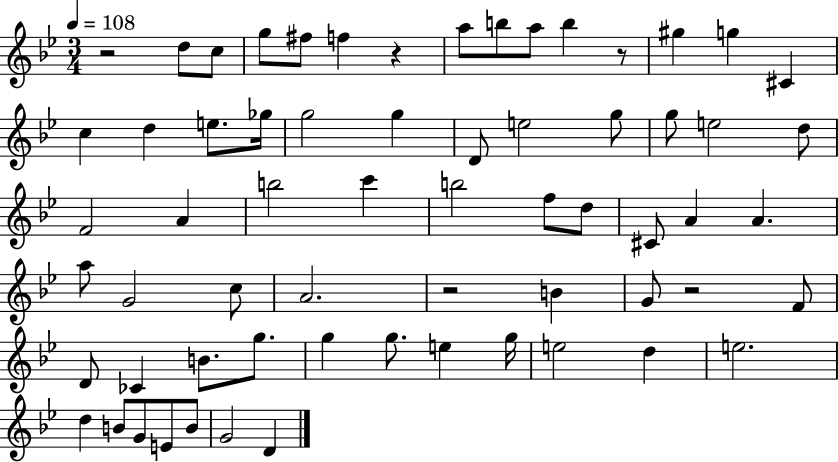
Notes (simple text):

R/h D5/e C5/e G5/e F#5/e F5/q R/q A5/e B5/e A5/e B5/q R/e G#5/q G5/q C#4/q C5/q D5/q E5/e. Gb5/s G5/h G5/q D4/e E5/h G5/e G5/e E5/h D5/e F4/h A4/q B5/h C6/q B5/h F5/e D5/e C#4/e A4/q A4/q. A5/e G4/h C5/e A4/h. R/h B4/q G4/e R/h F4/e D4/e Cb4/q B4/e. G5/e. G5/q G5/e. E5/q G5/s E5/h D5/q E5/h. D5/q B4/e G4/e E4/e B4/e G4/h D4/q